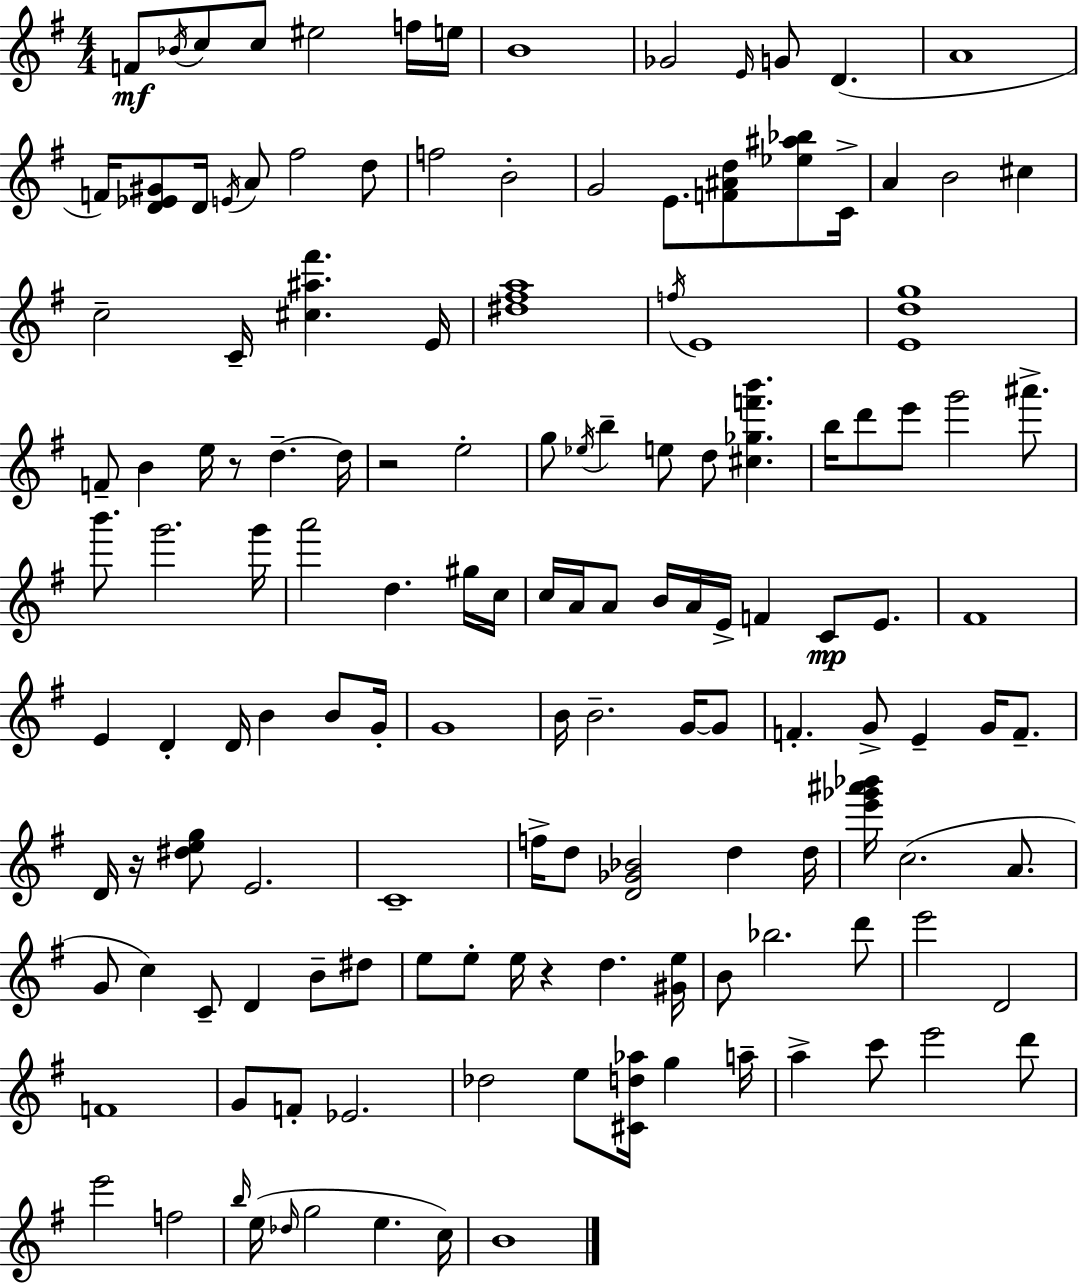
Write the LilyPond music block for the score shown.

{
  \clef treble
  \numericTimeSignature
  \time 4/4
  \key e \minor
  f'8\mf \acciaccatura { bes'16 } c''8 c''8 eis''2 f''16 e''16 | b'1 | ges'2 \grace { e'16 } g'8 d'4.( | a'1 | \break f'16) <d' ees' gis'>8 d'16 \acciaccatura { e'16 } a'8 fis''2 d''8 | f''2 b'2-. | g'2 e'8. <f' ais' d''>8 <ees'' ais'' bes''>8 c'16-> | a'4 b'2 cis''4 | \break c''2-- c'16-- <cis'' ais'' fis'''>4. e'16 | <dis'' fis'' a''>1 | \acciaccatura { f''16 } e'1 | <e' d'' g''>1 | \break f'8-- b'4 e''16 r8 d''4.--~ d''16 | r2 e''2-. | g''8 \acciaccatura { ees''16 } b''4-- e''8 d''8 <cis'' ges'' f''' b'''>4. | b''16 d'''8 e'''8 g'''2 ais'''8.-> | \break b'''8. g'''2. g'''16 | a'''2 d''4. gis''16 c''16 | c''16 a'16 a'8 b'16 a'16 e'16-> f'4 c'8\mp e'8. | fis'1 | \break e'4 d'4-. d'16 b'4 b'8 g'16-. | g'1 | b'16 b'2.-- g'16~ g'8 | f'4.-. g'8-> e'4-- g'16 f'8.-- | \break d'16 r16 <dis'' e'' g''>8 e'2. | c'1-- | f''16-> d''8 <d' ges' bes'>2 d''4 d''16 | <e''' ges''' ais''' bes'''>16 c''2.( a'8. | \break g'8 c''4) c'8-- d'4 b'8-- dis''8 | e''8 e''8-. e''16 r4 d''4. <gis' e''>16 | b'8 bes''2. d'''8 | e'''2 d'2 | \break f'1 | g'8 f'8-. ees'2. | des''2 e''8 <cis' d'' aes''>16 g''4 a''16-- | a''4-> c'''8 e'''2 d'''8 | \break e'''2 f''2 | \grace { b''16 }( e''16 \grace { des''16 } g''2 e''4. c''16) | b'1 | \bar "|."
}